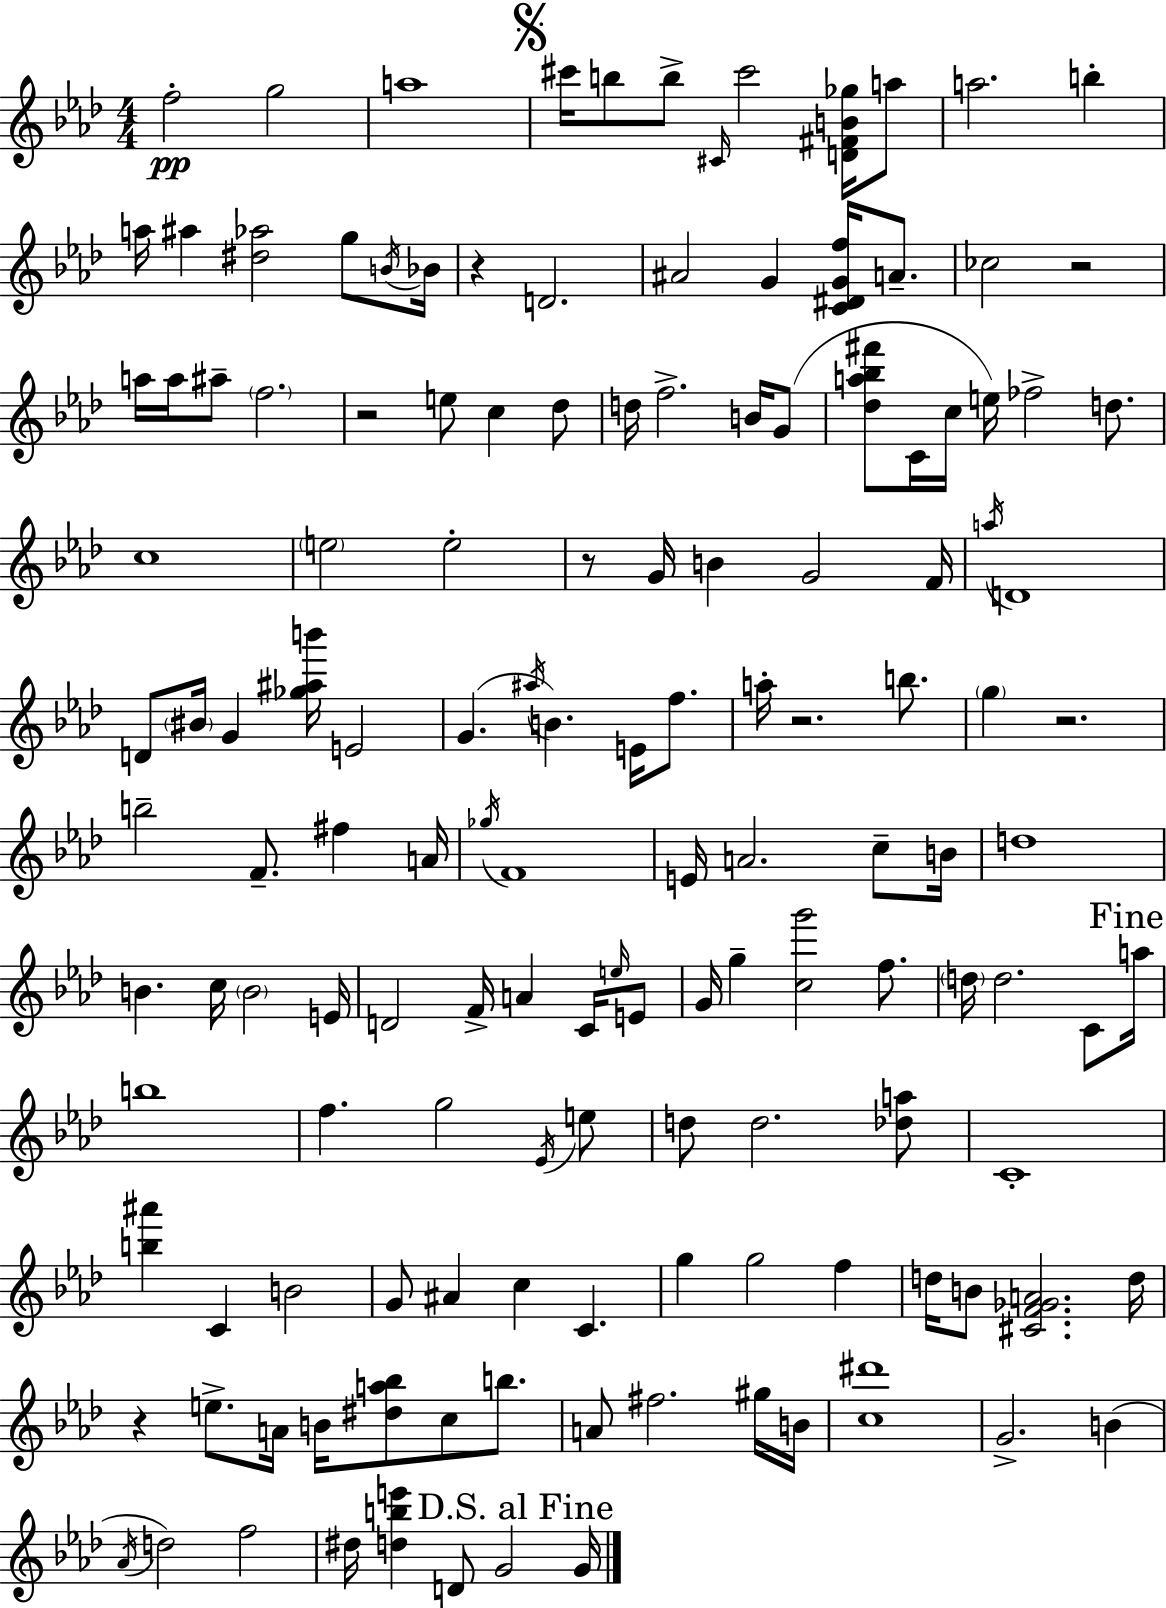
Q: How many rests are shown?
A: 7